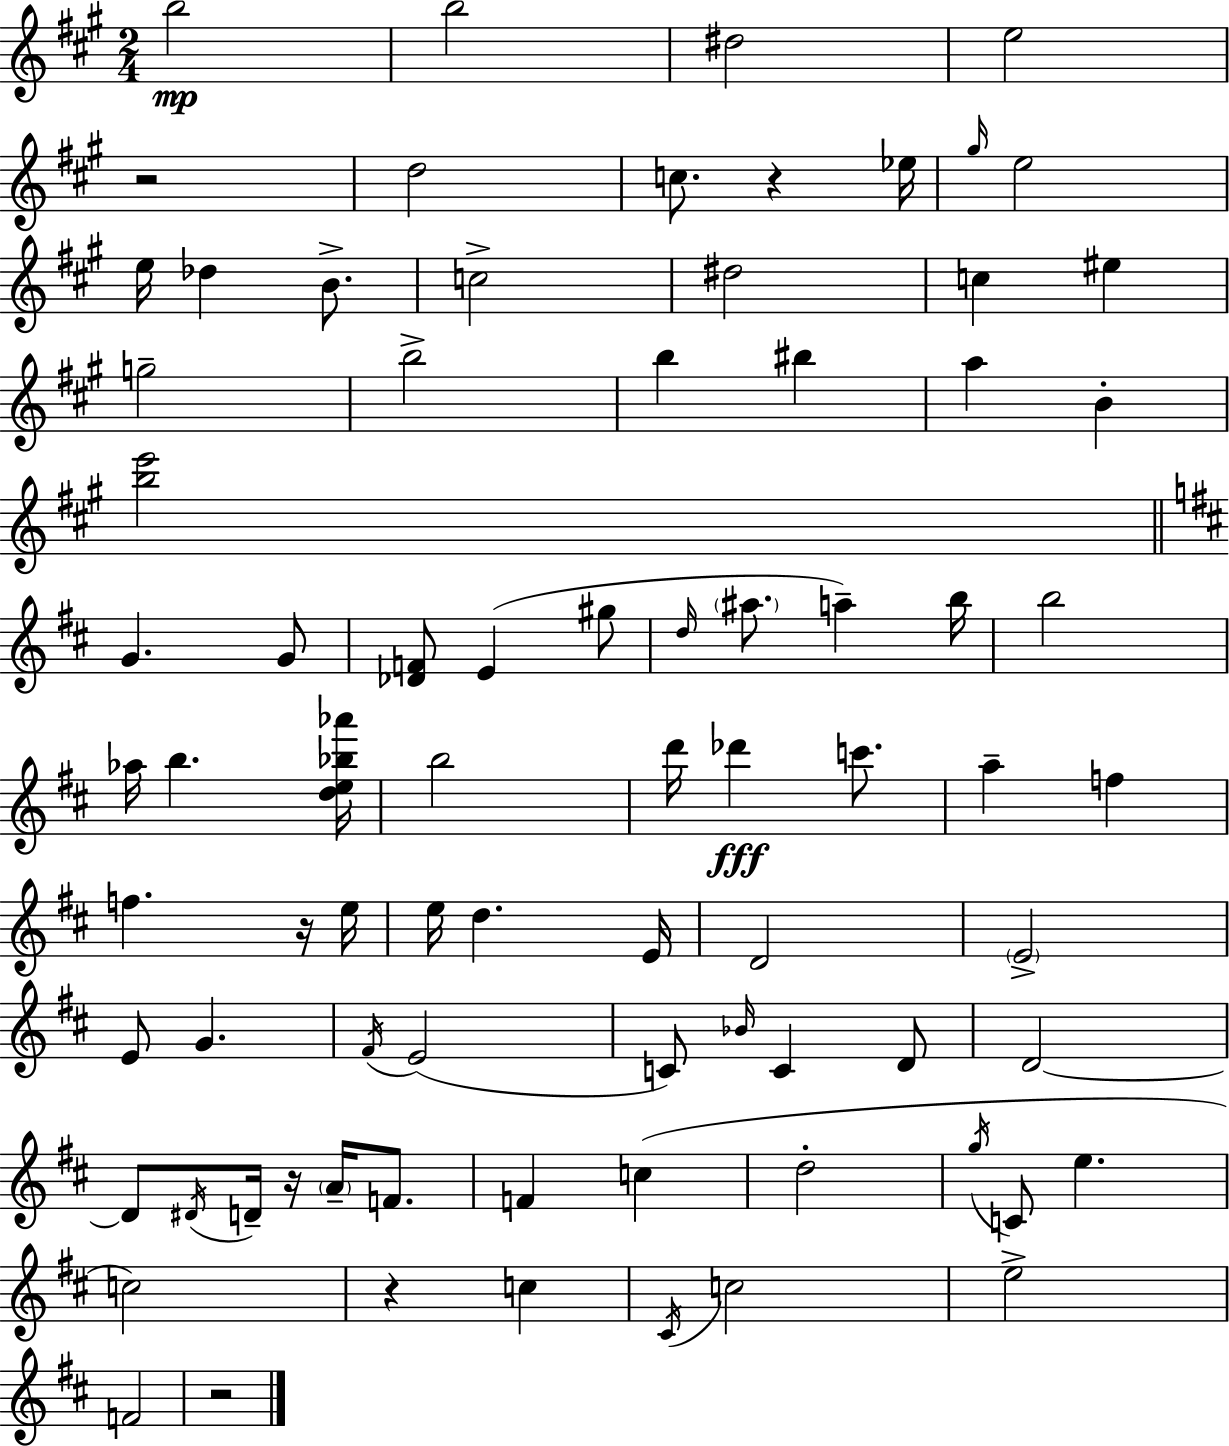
{
  \clef treble
  \numericTimeSignature
  \time 2/4
  \key a \major
  b''2\mp | b''2 | dis''2 | e''2 | \break r2 | d''2 | c''8. r4 ees''16 | \grace { gis''16 } e''2 | \break e''16 des''4 b'8.-> | c''2-> | dis''2 | c''4 eis''4 | \break g''2-- | b''2-> | b''4 bis''4 | a''4 b'4-. | \break <b'' e'''>2 | \bar "||" \break \key d \major g'4. g'8 | <des' f'>8 e'4( gis''8 | \grace { d''16 } \parenthesize ais''8. a''4--) b''16 | b''2 | \break aes''16 b''4. <d'' e'' bes'' aes'''>16 | b''2 | d'''16 des'''4\fff c'''8. | a''4-- f''4 | \break f''4. r16 e''16 | e''16 d''4. e'16 | d'2 | \parenthesize e'2-> | \break e'8 g'4. | \acciaccatura { fis'16 }( e'2 | c'8) \grace { bes'16 } c'4 d'8 | d'2~ | \break d'8 \acciaccatura { dis'16 } d'16-- r16 \parenthesize a'16-- f'8. | f'4 c''4( | d''2-. | \acciaccatura { g''16 } c'8 e''4. | \break c''2) | r4 c''4 | \acciaccatura { cis'16 } c''2 | e''2-> | \break f'2 | r2 | \bar "|."
}